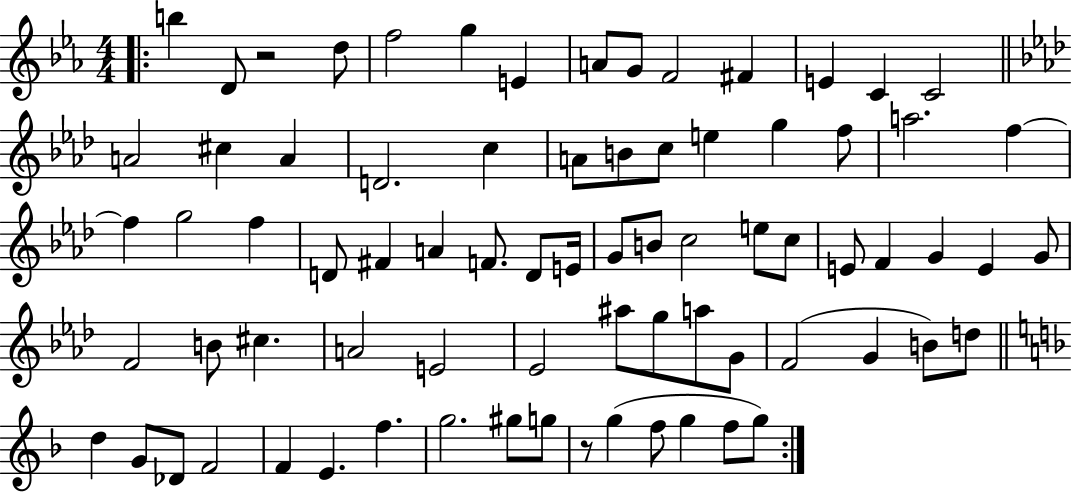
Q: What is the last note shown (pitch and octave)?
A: G5